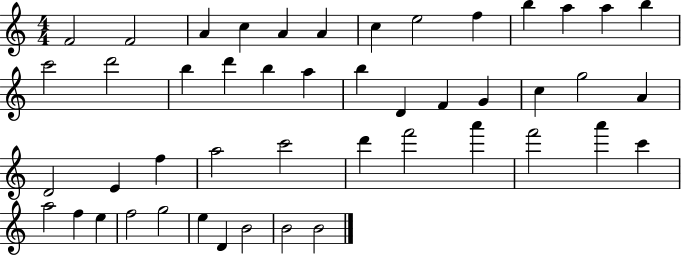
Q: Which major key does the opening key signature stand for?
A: C major